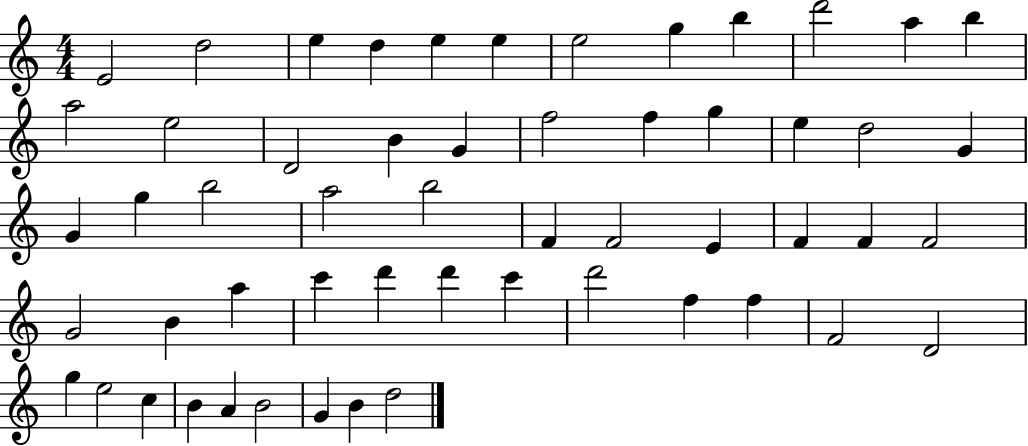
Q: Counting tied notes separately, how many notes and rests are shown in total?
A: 55